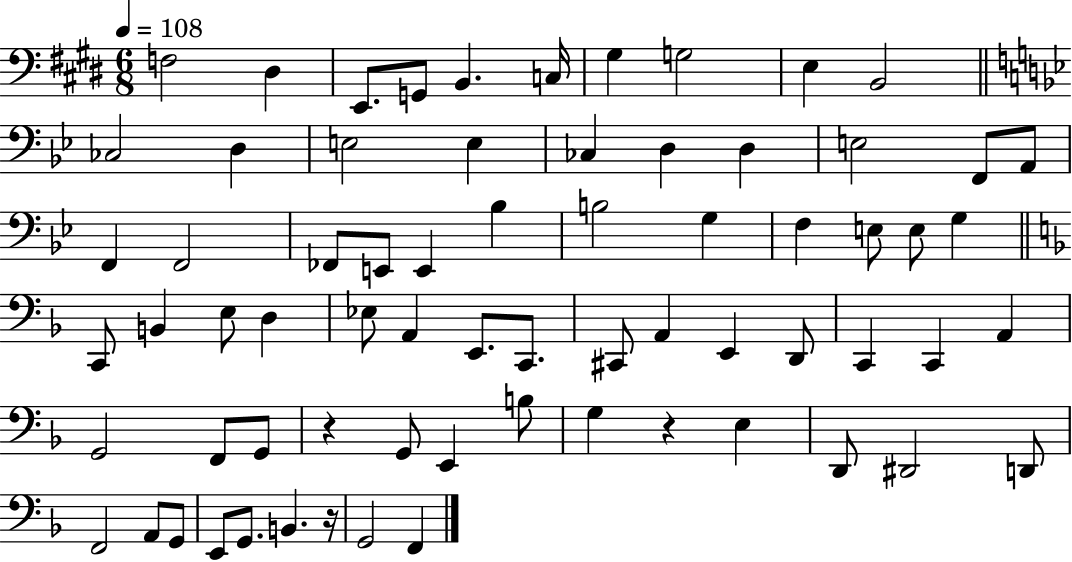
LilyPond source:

{
  \clef bass
  \numericTimeSignature
  \time 6/8
  \key e \major
  \tempo 4 = 108
  f2 dis4 | e,8. g,8 b,4. c16 | gis4 g2 | e4 b,2 | \break \bar "||" \break \key bes \major ces2 d4 | e2 e4 | ces4 d4 d4 | e2 f,8 a,8 | \break f,4 f,2 | fes,8 e,8 e,4 bes4 | b2 g4 | f4 e8 e8 g4 | \break \bar "||" \break \key f \major c,8 b,4 e8 d4 | ees8 a,4 e,8. c,8. | cis,8 a,4 e,4 d,8 | c,4 c,4 a,4 | \break g,2 f,8 g,8 | r4 g,8 e,4 b8 | g4 r4 e4 | d,8 dis,2 d,8 | \break f,2 a,8 g,8 | e,8 g,8. b,4. r16 | g,2 f,4 | \bar "|."
}